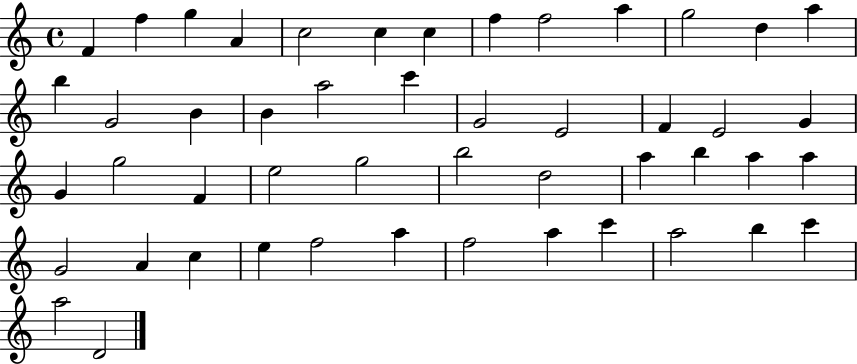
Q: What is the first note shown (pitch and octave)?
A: F4